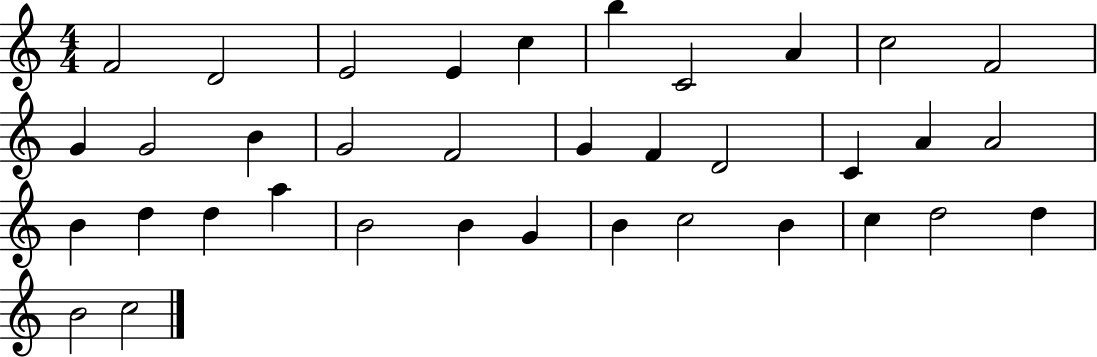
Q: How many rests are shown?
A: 0